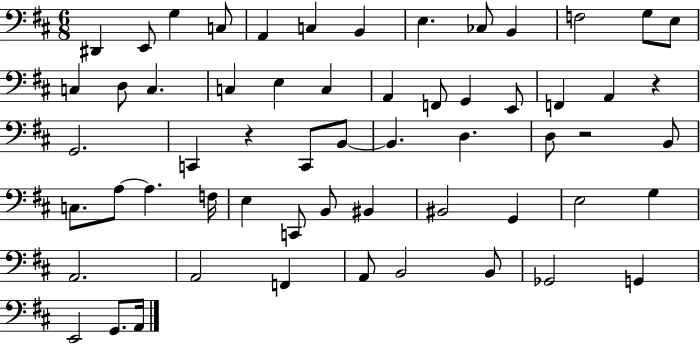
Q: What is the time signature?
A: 6/8